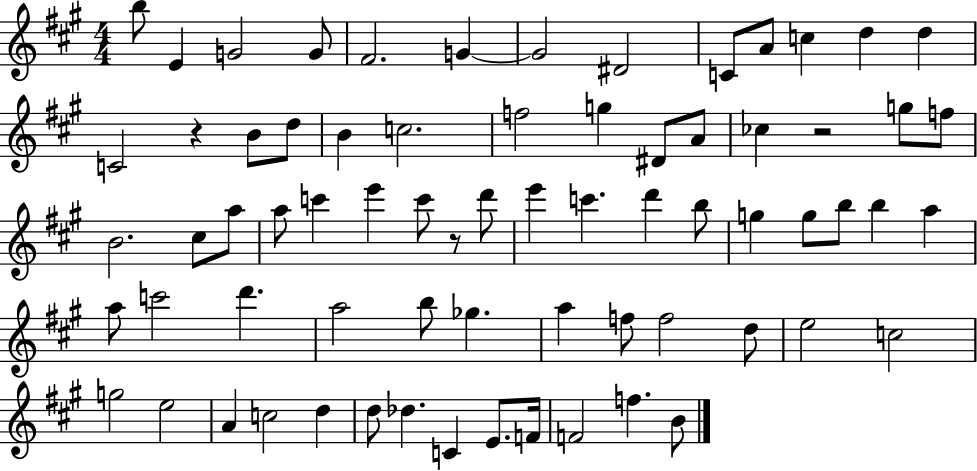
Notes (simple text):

B5/e E4/q G4/h G4/e F#4/h. G4/q G4/h D#4/h C4/e A4/e C5/q D5/q D5/q C4/h R/q B4/e D5/e B4/q C5/h. F5/h G5/q D#4/e A4/e Cb5/q R/h G5/e F5/e B4/h. C#5/e A5/e A5/e C6/q E6/q C6/e R/e D6/e E6/q C6/q. D6/q B5/e G5/q G5/e B5/e B5/q A5/q A5/e C6/h D6/q. A5/h B5/e Gb5/q. A5/q F5/e F5/h D5/e E5/h C5/h G5/h E5/h A4/q C5/h D5/q D5/e Db5/q. C4/q E4/e. F4/s F4/h F5/q. B4/e